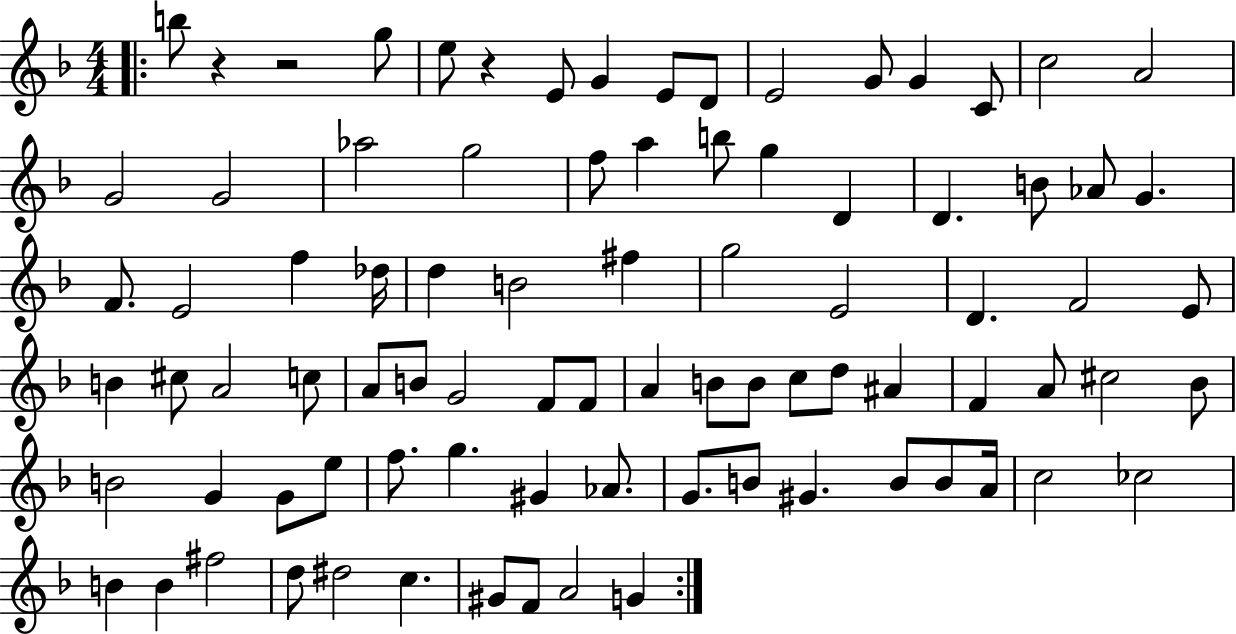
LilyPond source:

{
  \clef treble
  \numericTimeSignature
  \time 4/4
  \key f \major
  \repeat volta 2 { \bar ".|:" b''8 r4 r2 g''8 | e''8 r4 e'8 g'4 e'8 d'8 | e'2 g'8 g'4 c'8 | c''2 a'2 | \break g'2 g'2 | aes''2 g''2 | f''8 a''4 b''8 g''4 d'4 | d'4. b'8 aes'8 g'4. | \break f'8. e'2 f''4 des''16 | d''4 b'2 fis''4 | g''2 e'2 | d'4. f'2 e'8 | \break b'4 cis''8 a'2 c''8 | a'8 b'8 g'2 f'8 f'8 | a'4 b'8 b'8 c''8 d''8 ais'4 | f'4 a'8 cis''2 bes'8 | \break b'2 g'4 g'8 e''8 | f''8. g''4. gis'4 aes'8. | g'8. b'8 gis'4. b'8 b'8 a'16 | c''2 ces''2 | \break b'4 b'4 fis''2 | d''8 dis''2 c''4. | gis'8 f'8 a'2 g'4 | }
}